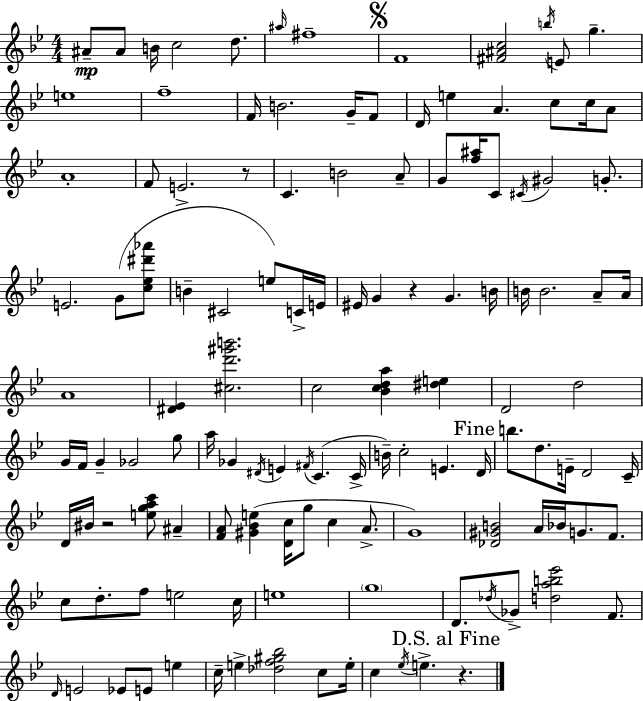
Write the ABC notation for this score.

X:1
T:
M:4/4
L:1/8
K:Gm
!mp!!tenuto!^A ^A =B/2 c4 d3/2 | {^a/2} !tenuto!^f8 !segno!| F8 | [^F^Ac]4 {/=b/2} =E !tenuto!g3 |
=e8 | !tenuto!f8 | F/2 =B6 !tenuto!G/2 F | D/2 =e2 A3 c c/2 A |
.A8 | F !accent!=E6 z | C3 =B4 !tenuto!A | G [f^a]/2 C {/^C/2} ^G4 .=G3/2 |
=E6 (G [c_e^d'_a'] | !tenuto!=B2 ^C4 =e) !accent!=C/2 =E/2 | ^E/2 G2 z2 G3 =B/2 | =B/2 =B6 !tenuto!A A/2 |
A8 | [^DE]2 [^c=d'^g'=b']6 | c4 [Bcda]2 [^d=e]2 | D4 d4 |
G/2 F/2 !tenuto!G2 _G4 =g | a/2 _G2 {/^D/2} =E2 {/^F/2} (C3 !accent!C/2 | !tenuto!=B/2) .c4 =E3 D/2 "^Fine"| =b3/2 d3/2 !tenuto!=E/2 D4 !tenuto!C/2 |
D/2 ^B/2 z4 [=egac'] !tenuto!^A2 | [FA] ([^GB=e]2 [Dc]/2 =g c2 !accent!A3/2 | G8) | [_D^G=B]4 A/2 _B/2 =G3/2 F3/2 |
c .d3/2 f =e4 c/2 | =e8 | g8 | D3/2 {/_d/2} !accent!_G [=da=be']4 F3/2 |
{D/2} =E4 _E =E =e2 | !tenuto!c/2 !accent!=e2 [_df^gb]4 c .=e/2 | c2 {/e/2} !accent!=e3 z3 "^D.S. al Fine"|]